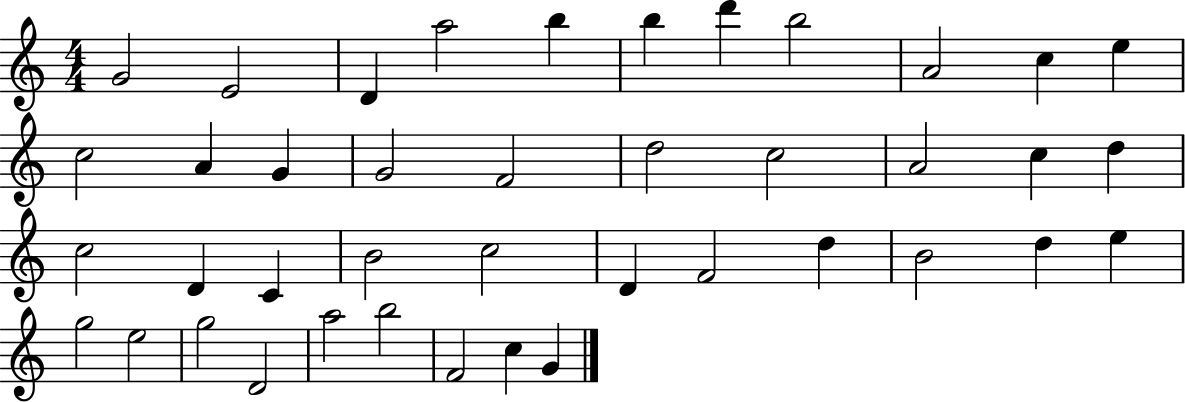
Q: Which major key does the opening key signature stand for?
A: C major